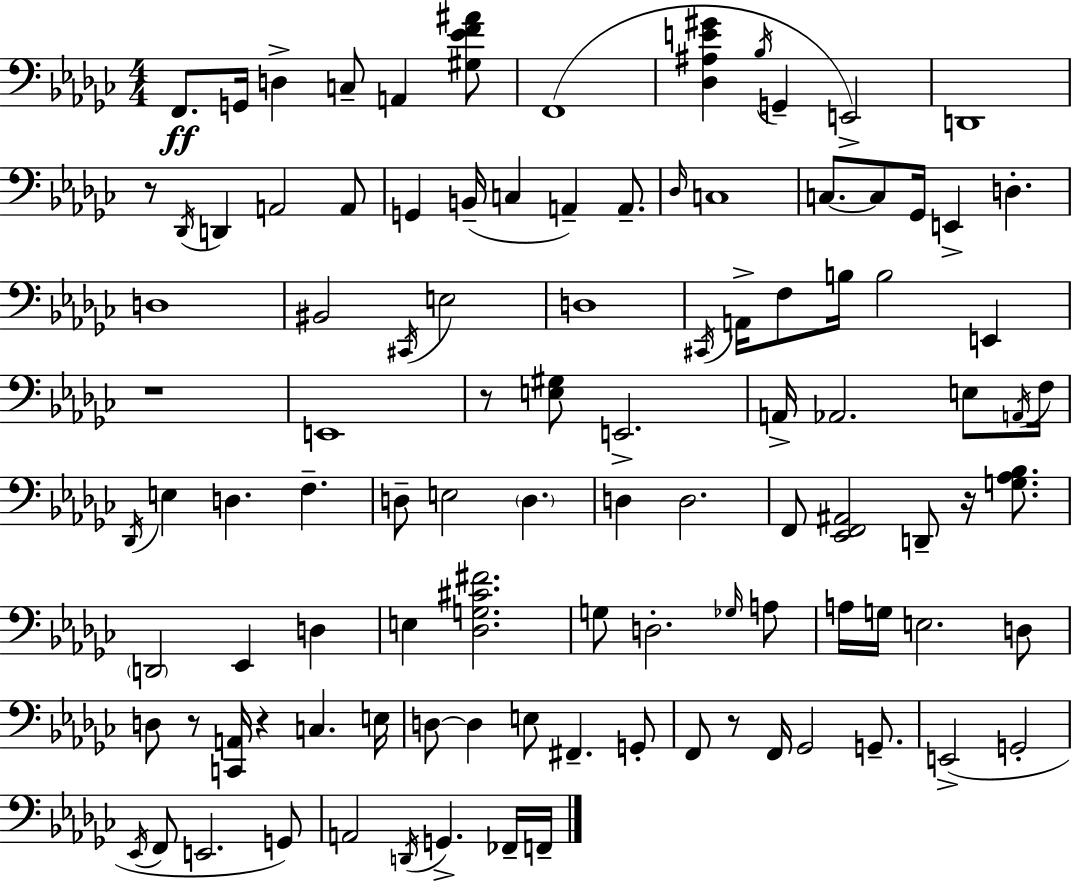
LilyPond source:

{
  \clef bass
  \numericTimeSignature
  \time 4/4
  \key ees \minor
  f,8.\ff g,16 d4-> c8-- a,4 <gis ees' f' ais'>8 | f,1( | <des ais e' gis'>4 \acciaccatura { bes16 } g,4-- e,2->) | d,1 | \break r8 \acciaccatura { des,16 } d,4 a,2 a,8 | g,4 b,16--( c4 a,4--) a,8.-- | \grace { des16 } c1 | c8.~ c8 ges,16 e,4-> d4.-. | \break d1 | bis,2 \acciaccatura { cis,16 } e2 | d1 | \acciaccatura { cis,16 } a,16-> f8 b16 b2 e,4 | \break r1 | e,1 | r8 <e gis>8 e,2.-> | a,16-> aes,2. e8 \acciaccatura { a,16 } f16 | \break \acciaccatura { des,16 } e4 d4. f4.-- | d8-- e2 \parenthesize d4. | d4 d2. | f,8 <ees, f, ais,>2 d,8-- r16 <g aes bes>8. | \break \parenthesize d,2 ees,4 d4 | e4 <des g cis' fis'>2. | g8 d2.-. \grace { ges16 } a8 | a16 g16 e2. d8 | \break d8 r8 <c, a,>16 r4 c4. e16 | d8~ d4 e8 fis,4.-- g,8-. | f,8 r8 f,16 ges,2 g,8.-- | e,2->( g,2-. | \break \acciaccatura { ees,16 } f,8 e,2. g,8) | a,2 \acciaccatura { d,16 } g,4.-> fes,16-- f,16-- | \bar "|."
}